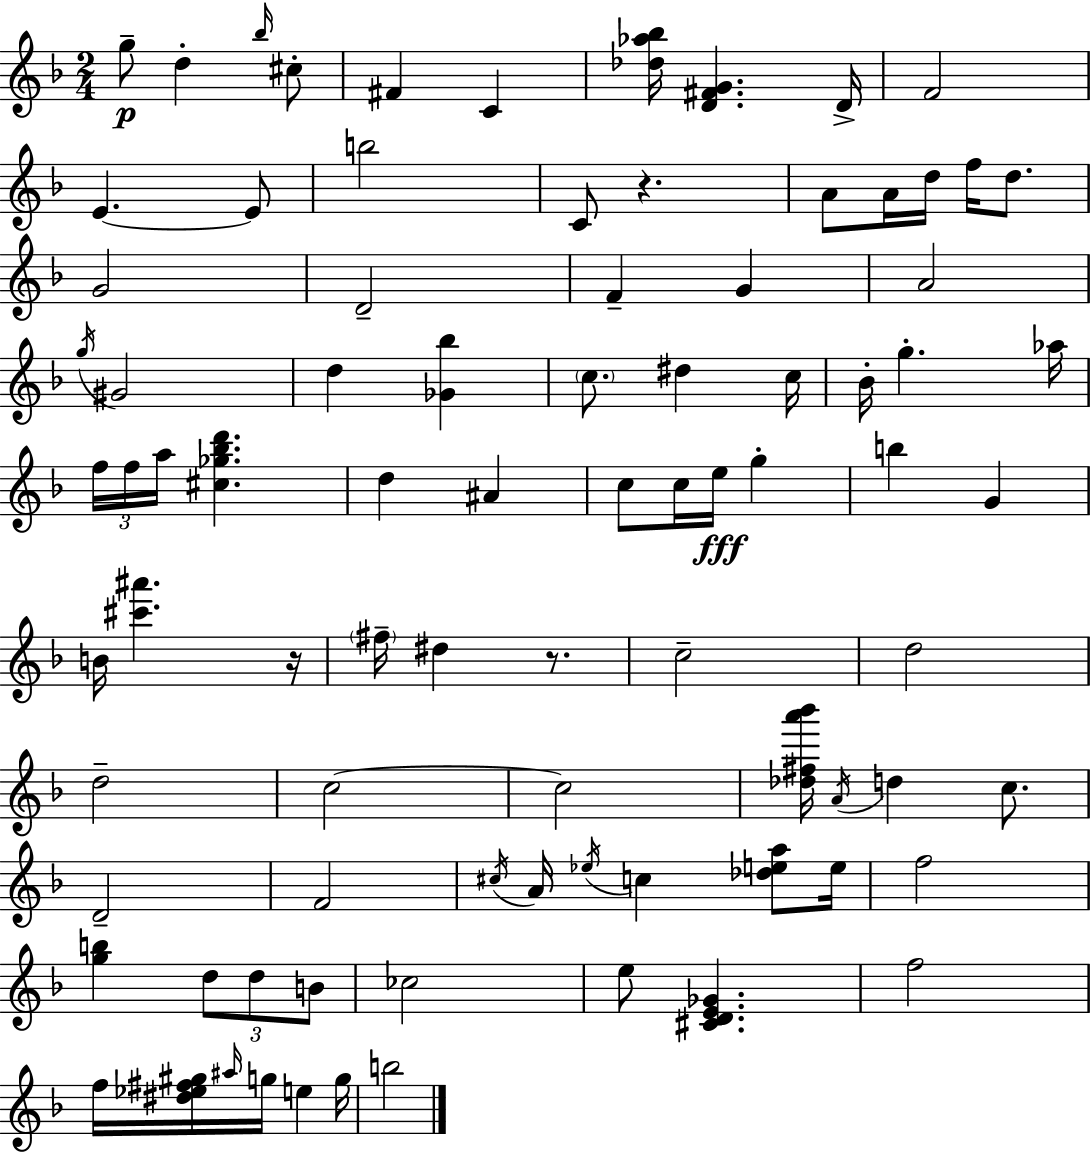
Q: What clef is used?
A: treble